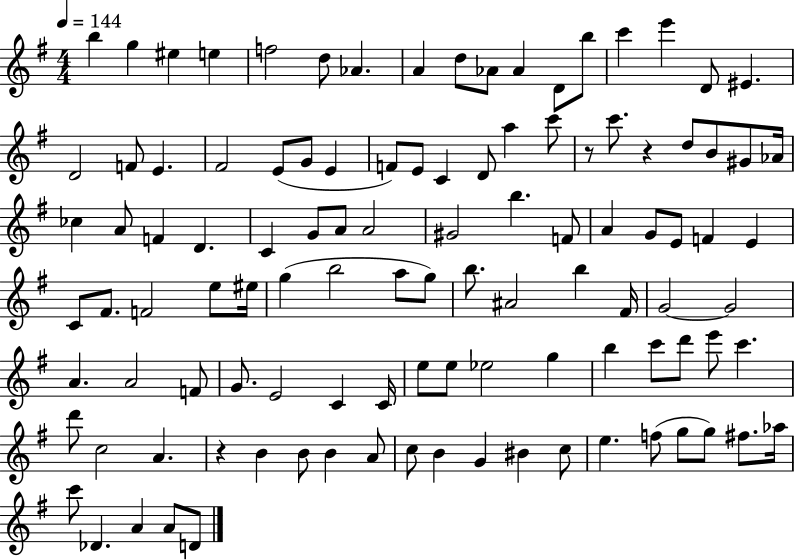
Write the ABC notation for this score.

X:1
T:
M:4/4
L:1/8
Q:1/4=144
K:G
b2 g2 ^e2 =e2 | =f4 d _A3 | A2 d _A _A2 D b | c'2 e'2 D ^E3 |
D4 =F E3 | F4 (E G E2 | =F) E C2 D a2 c' | z c'3/2 z2 d B ^G _A/2 |
_c2 A =F2 D3 | C2 G A A4 | ^G4 b3 =F | A2 G E =F2 E2 |
C F3/2 =F4 e ^e/2 | (g2 b4 a g) | b3/2 ^A4 b2 F/2 | G4- G4 |
A3 A4 =F | G3/2 E4 C2 C/2 | e e _e4 g2 | b2 c' d' e' c'3 |
d' c4 A3 | z2 B2 B B2 A | c B2 G2 ^B2 c | e3 (=f g g) ^f3/2 _a/2 |
c' _D3 A2 A =D |]